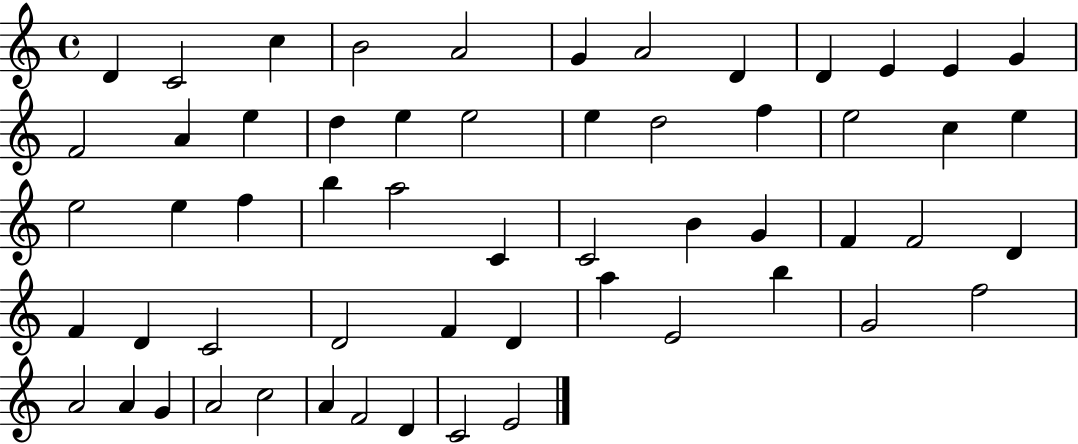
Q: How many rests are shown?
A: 0